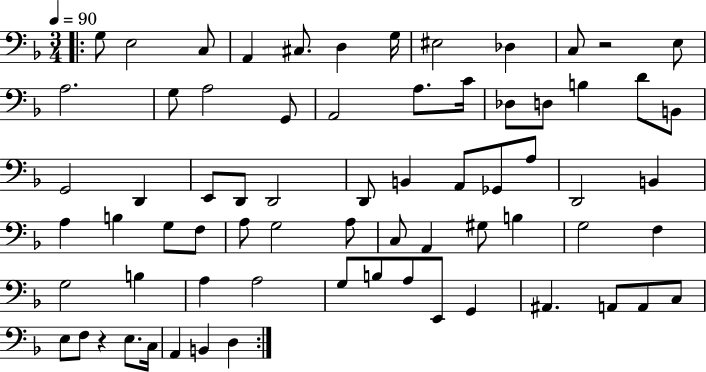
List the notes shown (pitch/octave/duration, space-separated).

G3/e E3/h C3/e A2/q C#3/e. D3/q G3/s E#3/h Db3/q C3/e R/h E3/e A3/h. G3/e A3/h G2/e A2/h A3/e. C4/s Db3/e D3/e B3/q D4/e B2/e G2/h D2/q E2/e D2/e D2/h D2/e B2/q A2/e Gb2/e A3/e D2/h B2/q A3/q B3/q G3/e F3/e A3/e G3/h A3/e C3/e A2/q G#3/e B3/q G3/h F3/q G3/h B3/q A3/q A3/h G3/e B3/e A3/e E2/e G2/q A#2/q. A2/e A2/e C3/e E3/e F3/e R/q E3/e. C3/s A2/q B2/q D3/q